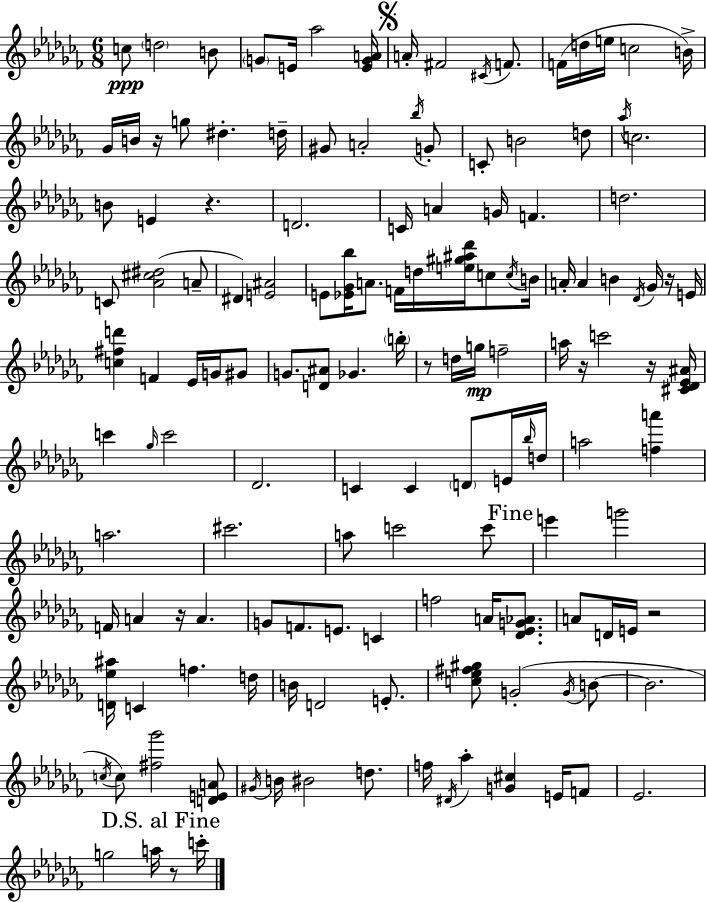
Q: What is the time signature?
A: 6/8